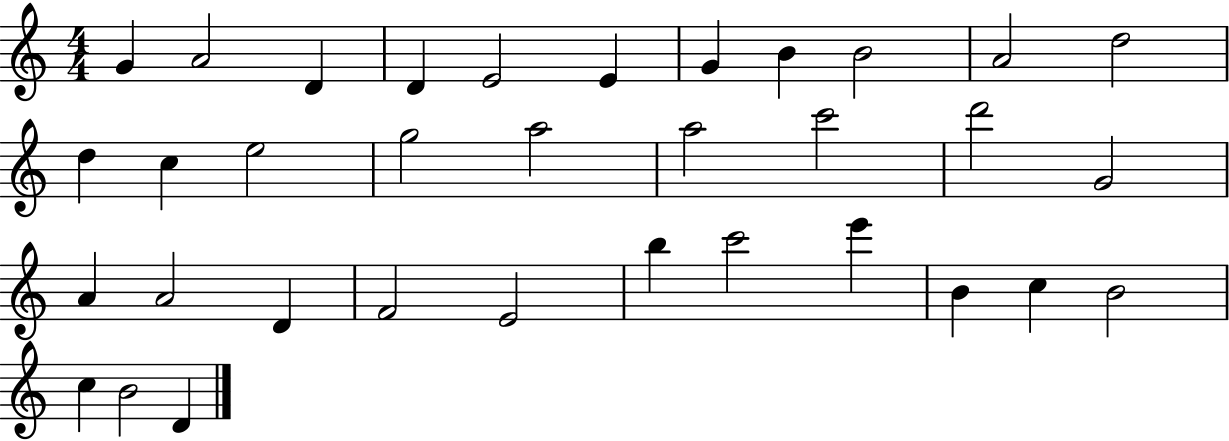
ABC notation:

X:1
T:
M:4/4
L:1/8
K:C
G2 A4 D2 | D2 E4 E2 | G2 B2 B4 | A4 d4 |
d2 c2 e4 | g4 a4 | a4 c'4 | d'4 G4 |
A2 A4 D2 | F4 E4 | b2 c'4 e'2 | B2 c2 B4 |
c2 B4 D2 |]